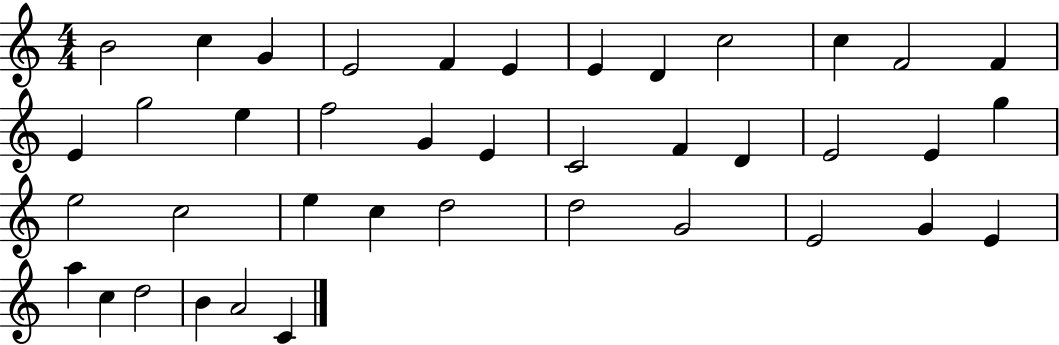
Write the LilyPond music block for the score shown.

{
  \clef treble
  \numericTimeSignature
  \time 4/4
  \key c \major
  b'2 c''4 g'4 | e'2 f'4 e'4 | e'4 d'4 c''2 | c''4 f'2 f'4 | \break e'4 g''2 e''4 | f''2 g'4 e'4 | c'2 f'4 d'4 | e'2 e'4 g''4 | \break e''2 c''2 | e''4 c''4 d''2 | d''2 g'2 | e'2 g'4 e'4 | \break a''4 c''4 d''2 | b'4 a'2 c'4 | \bar "|."
}